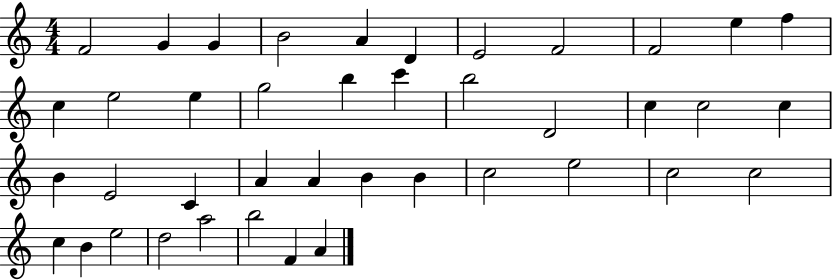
F4/h G4/q G4/q B4/h A4/q D4/q E4/h F4/h F4/h E5/q F5/q C5/q E5/h E5/q G5/h B5/q C6/q B5/h D4/h C5/q C5/h C5/q B4/q E4/h C4/q A4/q A4/q B4/q B4/q C5/h E5/h C5/h C5/h C5/q B4/q E5/h D5/h A5/h B5/h F4/q A4/q